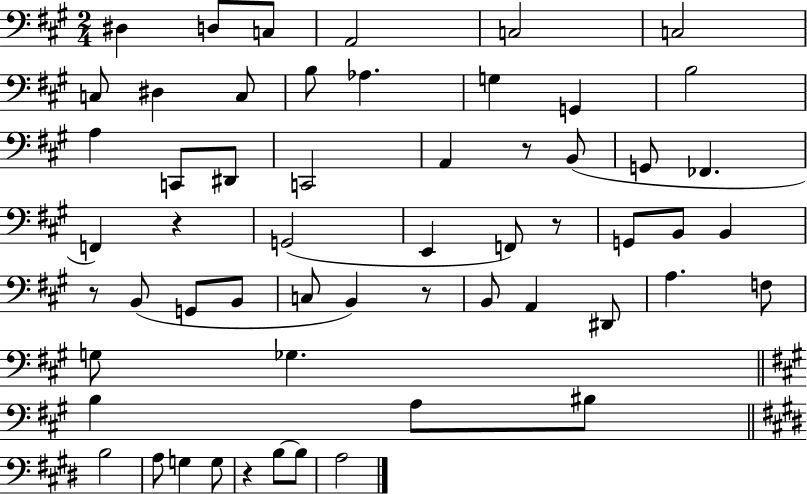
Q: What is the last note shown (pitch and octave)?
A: A3